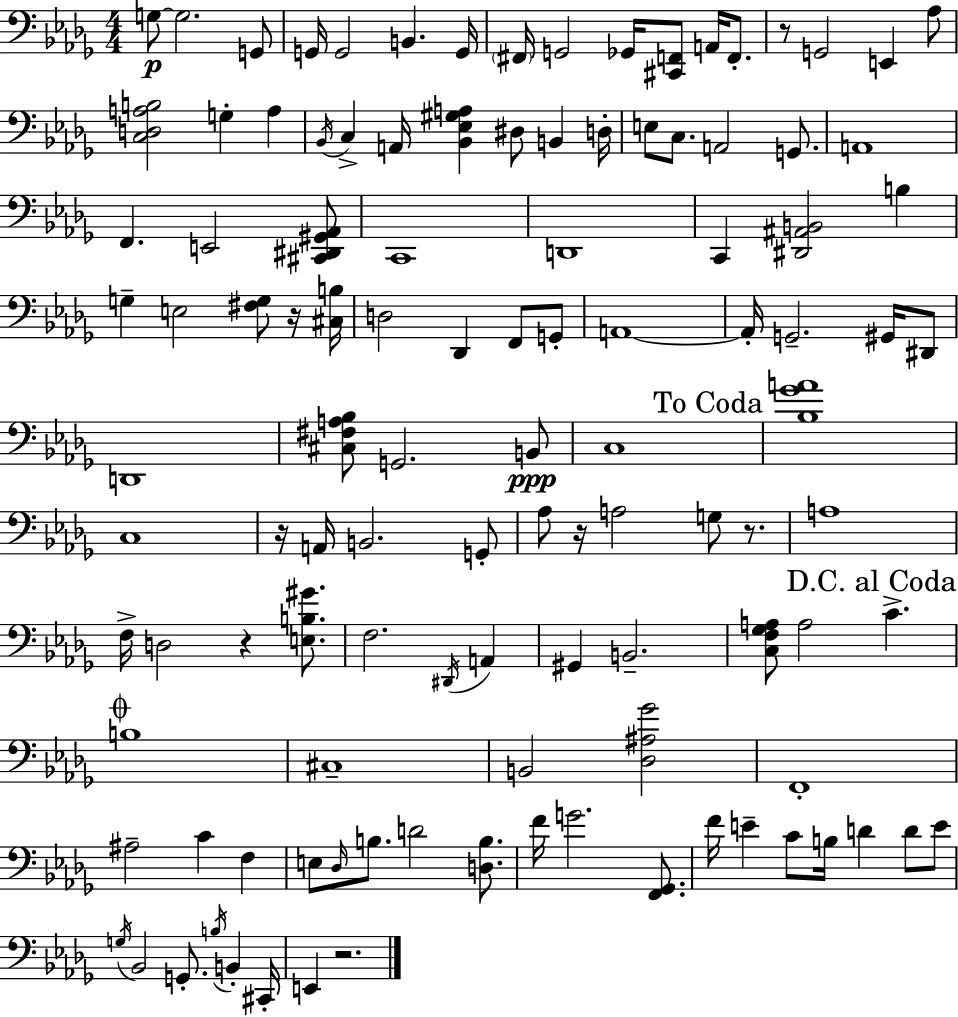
G3/e G3/h. G2/e G2/s G2/h B2/q. G2/s F#2/s G2/h Gb2/s [C#2,F2]/e A2/s F2/e. R/e G2/h E2/q Ab3/e [C3,D3,A3,B3]/h G3/q A3/q {Bb2/s} C3/q A2/s [Bb2,Eb3,G#3,A3]/q D#3/e B2/q D3/s E3/e C3/e. A2/h G2/e. A2/w F2/q. E2/h [C#2,D#2,G#2,Ab2]/e C2/w D2/w C2/q [D#2,A#2,B2]/h B3/q G3/q E3/h [F#3,G3]/e R/s [C#3,B3]/s D3/h Db2/q F2/e G2/e A2/w A2/s G2/h. G#2/s D#2/e D2/w [C#3,F#3,A3,Bb3]/e G2/h. B2/e C3/w [Bb3,Gb4,A4]/w C3/w R/s A2/s B2/h. G2/e Ab3/e R/s A3/h G3/e R/e. A3/w F3/s D3/h R/q [E3,B3,G#4]/e. F3/h. {D#2/s} A2/q G#2/q B2/h. [C3,F3,Gb3,A3]/e A3/h C4/q. B3/w C#3/w B2/h [Db3,A#3,Gb4]/h F2/w A#3/h C4/q F3/q E3/e {Db3/s} B3/e. D4/h [D3,B3]/e. F4/s G4/h. [F2,Gb2]/e. F4/s E4/q C4/e B3/s D4/q D4/e E4/e {G3/s} Bb2/h G2/e. {B3/s} B2/q C#2/s E2/q R/h.